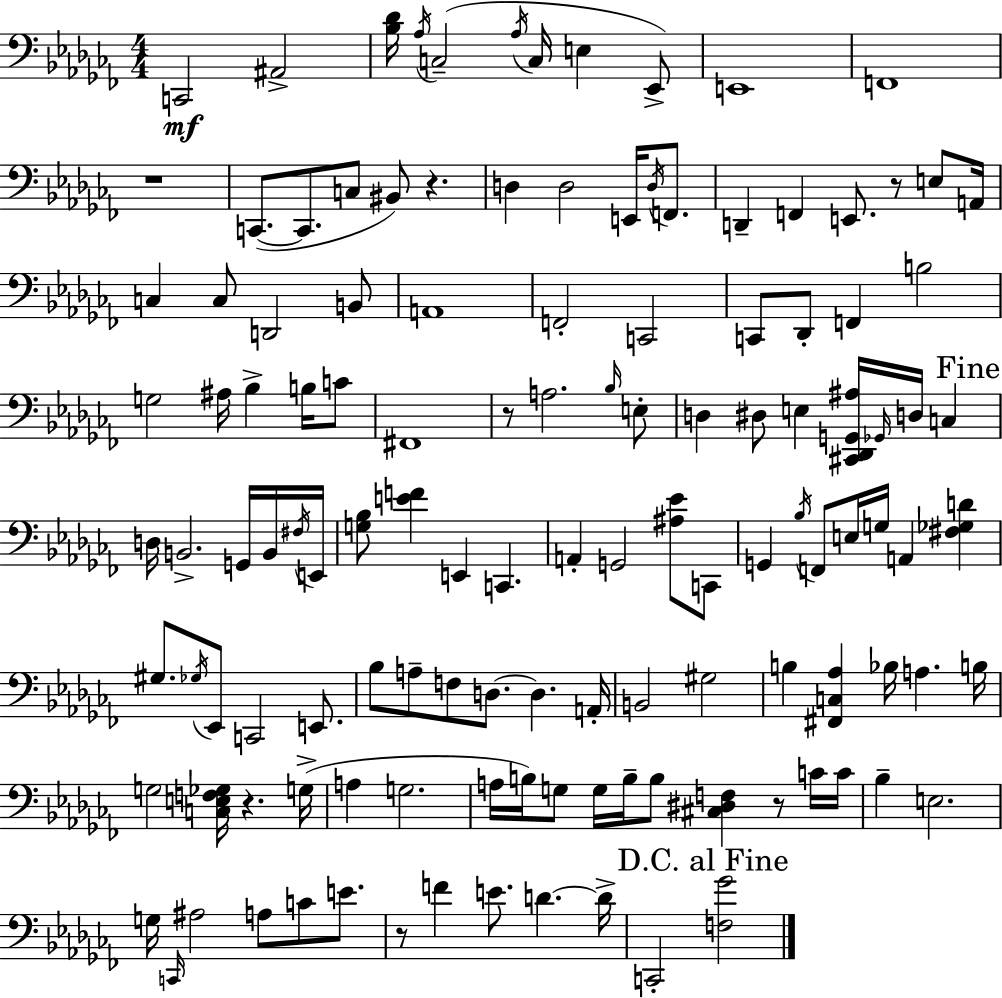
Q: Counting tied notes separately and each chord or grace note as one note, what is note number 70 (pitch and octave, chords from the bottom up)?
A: E3